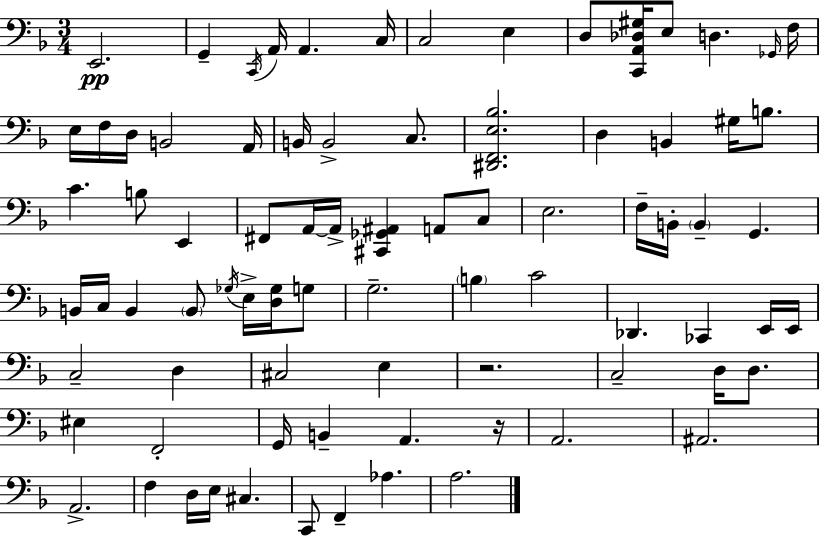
X:1
T:
M:3/4
L:1/8
K:Dm clef=bass
!pp!E,,6 | !tenuto!G,,2 {/C,,/2} A,,/2 A,,3 C,/2 | C,4 E,2 | D, [C,,A,,_D,^G,]/2 E, =D,3 {_G,,/2} F,/2 |
E,/2 F,/2 D,/2 =B,,4 A,,/2 | =B,,/2 !accent!=B,,4 C,3/2 | [^D,,F,,E,B,]6 | D,2 =B,,2 ^G,/2 =B,3/2 |
C3 =B, E,,2 | ^F,, A,,/2- !accent!A,,/2 [^C,,_G,,^A,,]2 =A,, =C, | E,6 | !tenuto!F,/2 .=B,,/2 !tenuto!=B,,2 G,,3 |
=B,,/2 C,/2 =B,,2 =B,, {/_G,/2} !accent!E,/2 [D,_G,]/2 =G, | !tenuto!G,6 | =B,2 C4 | _D,,3 _C,,2 E,,/2 E,,/2 |
!tenuto!C,4 D,2 | ^C,4 E,2 | z6 | !tenuto!C,4 D,/2 D,3/2 |
^E,2 .F,,4 | G,,/2 !tenuto!=B,,2 A,,3 z/2 | A,,6 | ^A,,6 |
!accent!A,,6 | F,2 D,/2 E,/2 ^C,3 | C,, !tenuto!F,,2 _A,3 | A,6 |]